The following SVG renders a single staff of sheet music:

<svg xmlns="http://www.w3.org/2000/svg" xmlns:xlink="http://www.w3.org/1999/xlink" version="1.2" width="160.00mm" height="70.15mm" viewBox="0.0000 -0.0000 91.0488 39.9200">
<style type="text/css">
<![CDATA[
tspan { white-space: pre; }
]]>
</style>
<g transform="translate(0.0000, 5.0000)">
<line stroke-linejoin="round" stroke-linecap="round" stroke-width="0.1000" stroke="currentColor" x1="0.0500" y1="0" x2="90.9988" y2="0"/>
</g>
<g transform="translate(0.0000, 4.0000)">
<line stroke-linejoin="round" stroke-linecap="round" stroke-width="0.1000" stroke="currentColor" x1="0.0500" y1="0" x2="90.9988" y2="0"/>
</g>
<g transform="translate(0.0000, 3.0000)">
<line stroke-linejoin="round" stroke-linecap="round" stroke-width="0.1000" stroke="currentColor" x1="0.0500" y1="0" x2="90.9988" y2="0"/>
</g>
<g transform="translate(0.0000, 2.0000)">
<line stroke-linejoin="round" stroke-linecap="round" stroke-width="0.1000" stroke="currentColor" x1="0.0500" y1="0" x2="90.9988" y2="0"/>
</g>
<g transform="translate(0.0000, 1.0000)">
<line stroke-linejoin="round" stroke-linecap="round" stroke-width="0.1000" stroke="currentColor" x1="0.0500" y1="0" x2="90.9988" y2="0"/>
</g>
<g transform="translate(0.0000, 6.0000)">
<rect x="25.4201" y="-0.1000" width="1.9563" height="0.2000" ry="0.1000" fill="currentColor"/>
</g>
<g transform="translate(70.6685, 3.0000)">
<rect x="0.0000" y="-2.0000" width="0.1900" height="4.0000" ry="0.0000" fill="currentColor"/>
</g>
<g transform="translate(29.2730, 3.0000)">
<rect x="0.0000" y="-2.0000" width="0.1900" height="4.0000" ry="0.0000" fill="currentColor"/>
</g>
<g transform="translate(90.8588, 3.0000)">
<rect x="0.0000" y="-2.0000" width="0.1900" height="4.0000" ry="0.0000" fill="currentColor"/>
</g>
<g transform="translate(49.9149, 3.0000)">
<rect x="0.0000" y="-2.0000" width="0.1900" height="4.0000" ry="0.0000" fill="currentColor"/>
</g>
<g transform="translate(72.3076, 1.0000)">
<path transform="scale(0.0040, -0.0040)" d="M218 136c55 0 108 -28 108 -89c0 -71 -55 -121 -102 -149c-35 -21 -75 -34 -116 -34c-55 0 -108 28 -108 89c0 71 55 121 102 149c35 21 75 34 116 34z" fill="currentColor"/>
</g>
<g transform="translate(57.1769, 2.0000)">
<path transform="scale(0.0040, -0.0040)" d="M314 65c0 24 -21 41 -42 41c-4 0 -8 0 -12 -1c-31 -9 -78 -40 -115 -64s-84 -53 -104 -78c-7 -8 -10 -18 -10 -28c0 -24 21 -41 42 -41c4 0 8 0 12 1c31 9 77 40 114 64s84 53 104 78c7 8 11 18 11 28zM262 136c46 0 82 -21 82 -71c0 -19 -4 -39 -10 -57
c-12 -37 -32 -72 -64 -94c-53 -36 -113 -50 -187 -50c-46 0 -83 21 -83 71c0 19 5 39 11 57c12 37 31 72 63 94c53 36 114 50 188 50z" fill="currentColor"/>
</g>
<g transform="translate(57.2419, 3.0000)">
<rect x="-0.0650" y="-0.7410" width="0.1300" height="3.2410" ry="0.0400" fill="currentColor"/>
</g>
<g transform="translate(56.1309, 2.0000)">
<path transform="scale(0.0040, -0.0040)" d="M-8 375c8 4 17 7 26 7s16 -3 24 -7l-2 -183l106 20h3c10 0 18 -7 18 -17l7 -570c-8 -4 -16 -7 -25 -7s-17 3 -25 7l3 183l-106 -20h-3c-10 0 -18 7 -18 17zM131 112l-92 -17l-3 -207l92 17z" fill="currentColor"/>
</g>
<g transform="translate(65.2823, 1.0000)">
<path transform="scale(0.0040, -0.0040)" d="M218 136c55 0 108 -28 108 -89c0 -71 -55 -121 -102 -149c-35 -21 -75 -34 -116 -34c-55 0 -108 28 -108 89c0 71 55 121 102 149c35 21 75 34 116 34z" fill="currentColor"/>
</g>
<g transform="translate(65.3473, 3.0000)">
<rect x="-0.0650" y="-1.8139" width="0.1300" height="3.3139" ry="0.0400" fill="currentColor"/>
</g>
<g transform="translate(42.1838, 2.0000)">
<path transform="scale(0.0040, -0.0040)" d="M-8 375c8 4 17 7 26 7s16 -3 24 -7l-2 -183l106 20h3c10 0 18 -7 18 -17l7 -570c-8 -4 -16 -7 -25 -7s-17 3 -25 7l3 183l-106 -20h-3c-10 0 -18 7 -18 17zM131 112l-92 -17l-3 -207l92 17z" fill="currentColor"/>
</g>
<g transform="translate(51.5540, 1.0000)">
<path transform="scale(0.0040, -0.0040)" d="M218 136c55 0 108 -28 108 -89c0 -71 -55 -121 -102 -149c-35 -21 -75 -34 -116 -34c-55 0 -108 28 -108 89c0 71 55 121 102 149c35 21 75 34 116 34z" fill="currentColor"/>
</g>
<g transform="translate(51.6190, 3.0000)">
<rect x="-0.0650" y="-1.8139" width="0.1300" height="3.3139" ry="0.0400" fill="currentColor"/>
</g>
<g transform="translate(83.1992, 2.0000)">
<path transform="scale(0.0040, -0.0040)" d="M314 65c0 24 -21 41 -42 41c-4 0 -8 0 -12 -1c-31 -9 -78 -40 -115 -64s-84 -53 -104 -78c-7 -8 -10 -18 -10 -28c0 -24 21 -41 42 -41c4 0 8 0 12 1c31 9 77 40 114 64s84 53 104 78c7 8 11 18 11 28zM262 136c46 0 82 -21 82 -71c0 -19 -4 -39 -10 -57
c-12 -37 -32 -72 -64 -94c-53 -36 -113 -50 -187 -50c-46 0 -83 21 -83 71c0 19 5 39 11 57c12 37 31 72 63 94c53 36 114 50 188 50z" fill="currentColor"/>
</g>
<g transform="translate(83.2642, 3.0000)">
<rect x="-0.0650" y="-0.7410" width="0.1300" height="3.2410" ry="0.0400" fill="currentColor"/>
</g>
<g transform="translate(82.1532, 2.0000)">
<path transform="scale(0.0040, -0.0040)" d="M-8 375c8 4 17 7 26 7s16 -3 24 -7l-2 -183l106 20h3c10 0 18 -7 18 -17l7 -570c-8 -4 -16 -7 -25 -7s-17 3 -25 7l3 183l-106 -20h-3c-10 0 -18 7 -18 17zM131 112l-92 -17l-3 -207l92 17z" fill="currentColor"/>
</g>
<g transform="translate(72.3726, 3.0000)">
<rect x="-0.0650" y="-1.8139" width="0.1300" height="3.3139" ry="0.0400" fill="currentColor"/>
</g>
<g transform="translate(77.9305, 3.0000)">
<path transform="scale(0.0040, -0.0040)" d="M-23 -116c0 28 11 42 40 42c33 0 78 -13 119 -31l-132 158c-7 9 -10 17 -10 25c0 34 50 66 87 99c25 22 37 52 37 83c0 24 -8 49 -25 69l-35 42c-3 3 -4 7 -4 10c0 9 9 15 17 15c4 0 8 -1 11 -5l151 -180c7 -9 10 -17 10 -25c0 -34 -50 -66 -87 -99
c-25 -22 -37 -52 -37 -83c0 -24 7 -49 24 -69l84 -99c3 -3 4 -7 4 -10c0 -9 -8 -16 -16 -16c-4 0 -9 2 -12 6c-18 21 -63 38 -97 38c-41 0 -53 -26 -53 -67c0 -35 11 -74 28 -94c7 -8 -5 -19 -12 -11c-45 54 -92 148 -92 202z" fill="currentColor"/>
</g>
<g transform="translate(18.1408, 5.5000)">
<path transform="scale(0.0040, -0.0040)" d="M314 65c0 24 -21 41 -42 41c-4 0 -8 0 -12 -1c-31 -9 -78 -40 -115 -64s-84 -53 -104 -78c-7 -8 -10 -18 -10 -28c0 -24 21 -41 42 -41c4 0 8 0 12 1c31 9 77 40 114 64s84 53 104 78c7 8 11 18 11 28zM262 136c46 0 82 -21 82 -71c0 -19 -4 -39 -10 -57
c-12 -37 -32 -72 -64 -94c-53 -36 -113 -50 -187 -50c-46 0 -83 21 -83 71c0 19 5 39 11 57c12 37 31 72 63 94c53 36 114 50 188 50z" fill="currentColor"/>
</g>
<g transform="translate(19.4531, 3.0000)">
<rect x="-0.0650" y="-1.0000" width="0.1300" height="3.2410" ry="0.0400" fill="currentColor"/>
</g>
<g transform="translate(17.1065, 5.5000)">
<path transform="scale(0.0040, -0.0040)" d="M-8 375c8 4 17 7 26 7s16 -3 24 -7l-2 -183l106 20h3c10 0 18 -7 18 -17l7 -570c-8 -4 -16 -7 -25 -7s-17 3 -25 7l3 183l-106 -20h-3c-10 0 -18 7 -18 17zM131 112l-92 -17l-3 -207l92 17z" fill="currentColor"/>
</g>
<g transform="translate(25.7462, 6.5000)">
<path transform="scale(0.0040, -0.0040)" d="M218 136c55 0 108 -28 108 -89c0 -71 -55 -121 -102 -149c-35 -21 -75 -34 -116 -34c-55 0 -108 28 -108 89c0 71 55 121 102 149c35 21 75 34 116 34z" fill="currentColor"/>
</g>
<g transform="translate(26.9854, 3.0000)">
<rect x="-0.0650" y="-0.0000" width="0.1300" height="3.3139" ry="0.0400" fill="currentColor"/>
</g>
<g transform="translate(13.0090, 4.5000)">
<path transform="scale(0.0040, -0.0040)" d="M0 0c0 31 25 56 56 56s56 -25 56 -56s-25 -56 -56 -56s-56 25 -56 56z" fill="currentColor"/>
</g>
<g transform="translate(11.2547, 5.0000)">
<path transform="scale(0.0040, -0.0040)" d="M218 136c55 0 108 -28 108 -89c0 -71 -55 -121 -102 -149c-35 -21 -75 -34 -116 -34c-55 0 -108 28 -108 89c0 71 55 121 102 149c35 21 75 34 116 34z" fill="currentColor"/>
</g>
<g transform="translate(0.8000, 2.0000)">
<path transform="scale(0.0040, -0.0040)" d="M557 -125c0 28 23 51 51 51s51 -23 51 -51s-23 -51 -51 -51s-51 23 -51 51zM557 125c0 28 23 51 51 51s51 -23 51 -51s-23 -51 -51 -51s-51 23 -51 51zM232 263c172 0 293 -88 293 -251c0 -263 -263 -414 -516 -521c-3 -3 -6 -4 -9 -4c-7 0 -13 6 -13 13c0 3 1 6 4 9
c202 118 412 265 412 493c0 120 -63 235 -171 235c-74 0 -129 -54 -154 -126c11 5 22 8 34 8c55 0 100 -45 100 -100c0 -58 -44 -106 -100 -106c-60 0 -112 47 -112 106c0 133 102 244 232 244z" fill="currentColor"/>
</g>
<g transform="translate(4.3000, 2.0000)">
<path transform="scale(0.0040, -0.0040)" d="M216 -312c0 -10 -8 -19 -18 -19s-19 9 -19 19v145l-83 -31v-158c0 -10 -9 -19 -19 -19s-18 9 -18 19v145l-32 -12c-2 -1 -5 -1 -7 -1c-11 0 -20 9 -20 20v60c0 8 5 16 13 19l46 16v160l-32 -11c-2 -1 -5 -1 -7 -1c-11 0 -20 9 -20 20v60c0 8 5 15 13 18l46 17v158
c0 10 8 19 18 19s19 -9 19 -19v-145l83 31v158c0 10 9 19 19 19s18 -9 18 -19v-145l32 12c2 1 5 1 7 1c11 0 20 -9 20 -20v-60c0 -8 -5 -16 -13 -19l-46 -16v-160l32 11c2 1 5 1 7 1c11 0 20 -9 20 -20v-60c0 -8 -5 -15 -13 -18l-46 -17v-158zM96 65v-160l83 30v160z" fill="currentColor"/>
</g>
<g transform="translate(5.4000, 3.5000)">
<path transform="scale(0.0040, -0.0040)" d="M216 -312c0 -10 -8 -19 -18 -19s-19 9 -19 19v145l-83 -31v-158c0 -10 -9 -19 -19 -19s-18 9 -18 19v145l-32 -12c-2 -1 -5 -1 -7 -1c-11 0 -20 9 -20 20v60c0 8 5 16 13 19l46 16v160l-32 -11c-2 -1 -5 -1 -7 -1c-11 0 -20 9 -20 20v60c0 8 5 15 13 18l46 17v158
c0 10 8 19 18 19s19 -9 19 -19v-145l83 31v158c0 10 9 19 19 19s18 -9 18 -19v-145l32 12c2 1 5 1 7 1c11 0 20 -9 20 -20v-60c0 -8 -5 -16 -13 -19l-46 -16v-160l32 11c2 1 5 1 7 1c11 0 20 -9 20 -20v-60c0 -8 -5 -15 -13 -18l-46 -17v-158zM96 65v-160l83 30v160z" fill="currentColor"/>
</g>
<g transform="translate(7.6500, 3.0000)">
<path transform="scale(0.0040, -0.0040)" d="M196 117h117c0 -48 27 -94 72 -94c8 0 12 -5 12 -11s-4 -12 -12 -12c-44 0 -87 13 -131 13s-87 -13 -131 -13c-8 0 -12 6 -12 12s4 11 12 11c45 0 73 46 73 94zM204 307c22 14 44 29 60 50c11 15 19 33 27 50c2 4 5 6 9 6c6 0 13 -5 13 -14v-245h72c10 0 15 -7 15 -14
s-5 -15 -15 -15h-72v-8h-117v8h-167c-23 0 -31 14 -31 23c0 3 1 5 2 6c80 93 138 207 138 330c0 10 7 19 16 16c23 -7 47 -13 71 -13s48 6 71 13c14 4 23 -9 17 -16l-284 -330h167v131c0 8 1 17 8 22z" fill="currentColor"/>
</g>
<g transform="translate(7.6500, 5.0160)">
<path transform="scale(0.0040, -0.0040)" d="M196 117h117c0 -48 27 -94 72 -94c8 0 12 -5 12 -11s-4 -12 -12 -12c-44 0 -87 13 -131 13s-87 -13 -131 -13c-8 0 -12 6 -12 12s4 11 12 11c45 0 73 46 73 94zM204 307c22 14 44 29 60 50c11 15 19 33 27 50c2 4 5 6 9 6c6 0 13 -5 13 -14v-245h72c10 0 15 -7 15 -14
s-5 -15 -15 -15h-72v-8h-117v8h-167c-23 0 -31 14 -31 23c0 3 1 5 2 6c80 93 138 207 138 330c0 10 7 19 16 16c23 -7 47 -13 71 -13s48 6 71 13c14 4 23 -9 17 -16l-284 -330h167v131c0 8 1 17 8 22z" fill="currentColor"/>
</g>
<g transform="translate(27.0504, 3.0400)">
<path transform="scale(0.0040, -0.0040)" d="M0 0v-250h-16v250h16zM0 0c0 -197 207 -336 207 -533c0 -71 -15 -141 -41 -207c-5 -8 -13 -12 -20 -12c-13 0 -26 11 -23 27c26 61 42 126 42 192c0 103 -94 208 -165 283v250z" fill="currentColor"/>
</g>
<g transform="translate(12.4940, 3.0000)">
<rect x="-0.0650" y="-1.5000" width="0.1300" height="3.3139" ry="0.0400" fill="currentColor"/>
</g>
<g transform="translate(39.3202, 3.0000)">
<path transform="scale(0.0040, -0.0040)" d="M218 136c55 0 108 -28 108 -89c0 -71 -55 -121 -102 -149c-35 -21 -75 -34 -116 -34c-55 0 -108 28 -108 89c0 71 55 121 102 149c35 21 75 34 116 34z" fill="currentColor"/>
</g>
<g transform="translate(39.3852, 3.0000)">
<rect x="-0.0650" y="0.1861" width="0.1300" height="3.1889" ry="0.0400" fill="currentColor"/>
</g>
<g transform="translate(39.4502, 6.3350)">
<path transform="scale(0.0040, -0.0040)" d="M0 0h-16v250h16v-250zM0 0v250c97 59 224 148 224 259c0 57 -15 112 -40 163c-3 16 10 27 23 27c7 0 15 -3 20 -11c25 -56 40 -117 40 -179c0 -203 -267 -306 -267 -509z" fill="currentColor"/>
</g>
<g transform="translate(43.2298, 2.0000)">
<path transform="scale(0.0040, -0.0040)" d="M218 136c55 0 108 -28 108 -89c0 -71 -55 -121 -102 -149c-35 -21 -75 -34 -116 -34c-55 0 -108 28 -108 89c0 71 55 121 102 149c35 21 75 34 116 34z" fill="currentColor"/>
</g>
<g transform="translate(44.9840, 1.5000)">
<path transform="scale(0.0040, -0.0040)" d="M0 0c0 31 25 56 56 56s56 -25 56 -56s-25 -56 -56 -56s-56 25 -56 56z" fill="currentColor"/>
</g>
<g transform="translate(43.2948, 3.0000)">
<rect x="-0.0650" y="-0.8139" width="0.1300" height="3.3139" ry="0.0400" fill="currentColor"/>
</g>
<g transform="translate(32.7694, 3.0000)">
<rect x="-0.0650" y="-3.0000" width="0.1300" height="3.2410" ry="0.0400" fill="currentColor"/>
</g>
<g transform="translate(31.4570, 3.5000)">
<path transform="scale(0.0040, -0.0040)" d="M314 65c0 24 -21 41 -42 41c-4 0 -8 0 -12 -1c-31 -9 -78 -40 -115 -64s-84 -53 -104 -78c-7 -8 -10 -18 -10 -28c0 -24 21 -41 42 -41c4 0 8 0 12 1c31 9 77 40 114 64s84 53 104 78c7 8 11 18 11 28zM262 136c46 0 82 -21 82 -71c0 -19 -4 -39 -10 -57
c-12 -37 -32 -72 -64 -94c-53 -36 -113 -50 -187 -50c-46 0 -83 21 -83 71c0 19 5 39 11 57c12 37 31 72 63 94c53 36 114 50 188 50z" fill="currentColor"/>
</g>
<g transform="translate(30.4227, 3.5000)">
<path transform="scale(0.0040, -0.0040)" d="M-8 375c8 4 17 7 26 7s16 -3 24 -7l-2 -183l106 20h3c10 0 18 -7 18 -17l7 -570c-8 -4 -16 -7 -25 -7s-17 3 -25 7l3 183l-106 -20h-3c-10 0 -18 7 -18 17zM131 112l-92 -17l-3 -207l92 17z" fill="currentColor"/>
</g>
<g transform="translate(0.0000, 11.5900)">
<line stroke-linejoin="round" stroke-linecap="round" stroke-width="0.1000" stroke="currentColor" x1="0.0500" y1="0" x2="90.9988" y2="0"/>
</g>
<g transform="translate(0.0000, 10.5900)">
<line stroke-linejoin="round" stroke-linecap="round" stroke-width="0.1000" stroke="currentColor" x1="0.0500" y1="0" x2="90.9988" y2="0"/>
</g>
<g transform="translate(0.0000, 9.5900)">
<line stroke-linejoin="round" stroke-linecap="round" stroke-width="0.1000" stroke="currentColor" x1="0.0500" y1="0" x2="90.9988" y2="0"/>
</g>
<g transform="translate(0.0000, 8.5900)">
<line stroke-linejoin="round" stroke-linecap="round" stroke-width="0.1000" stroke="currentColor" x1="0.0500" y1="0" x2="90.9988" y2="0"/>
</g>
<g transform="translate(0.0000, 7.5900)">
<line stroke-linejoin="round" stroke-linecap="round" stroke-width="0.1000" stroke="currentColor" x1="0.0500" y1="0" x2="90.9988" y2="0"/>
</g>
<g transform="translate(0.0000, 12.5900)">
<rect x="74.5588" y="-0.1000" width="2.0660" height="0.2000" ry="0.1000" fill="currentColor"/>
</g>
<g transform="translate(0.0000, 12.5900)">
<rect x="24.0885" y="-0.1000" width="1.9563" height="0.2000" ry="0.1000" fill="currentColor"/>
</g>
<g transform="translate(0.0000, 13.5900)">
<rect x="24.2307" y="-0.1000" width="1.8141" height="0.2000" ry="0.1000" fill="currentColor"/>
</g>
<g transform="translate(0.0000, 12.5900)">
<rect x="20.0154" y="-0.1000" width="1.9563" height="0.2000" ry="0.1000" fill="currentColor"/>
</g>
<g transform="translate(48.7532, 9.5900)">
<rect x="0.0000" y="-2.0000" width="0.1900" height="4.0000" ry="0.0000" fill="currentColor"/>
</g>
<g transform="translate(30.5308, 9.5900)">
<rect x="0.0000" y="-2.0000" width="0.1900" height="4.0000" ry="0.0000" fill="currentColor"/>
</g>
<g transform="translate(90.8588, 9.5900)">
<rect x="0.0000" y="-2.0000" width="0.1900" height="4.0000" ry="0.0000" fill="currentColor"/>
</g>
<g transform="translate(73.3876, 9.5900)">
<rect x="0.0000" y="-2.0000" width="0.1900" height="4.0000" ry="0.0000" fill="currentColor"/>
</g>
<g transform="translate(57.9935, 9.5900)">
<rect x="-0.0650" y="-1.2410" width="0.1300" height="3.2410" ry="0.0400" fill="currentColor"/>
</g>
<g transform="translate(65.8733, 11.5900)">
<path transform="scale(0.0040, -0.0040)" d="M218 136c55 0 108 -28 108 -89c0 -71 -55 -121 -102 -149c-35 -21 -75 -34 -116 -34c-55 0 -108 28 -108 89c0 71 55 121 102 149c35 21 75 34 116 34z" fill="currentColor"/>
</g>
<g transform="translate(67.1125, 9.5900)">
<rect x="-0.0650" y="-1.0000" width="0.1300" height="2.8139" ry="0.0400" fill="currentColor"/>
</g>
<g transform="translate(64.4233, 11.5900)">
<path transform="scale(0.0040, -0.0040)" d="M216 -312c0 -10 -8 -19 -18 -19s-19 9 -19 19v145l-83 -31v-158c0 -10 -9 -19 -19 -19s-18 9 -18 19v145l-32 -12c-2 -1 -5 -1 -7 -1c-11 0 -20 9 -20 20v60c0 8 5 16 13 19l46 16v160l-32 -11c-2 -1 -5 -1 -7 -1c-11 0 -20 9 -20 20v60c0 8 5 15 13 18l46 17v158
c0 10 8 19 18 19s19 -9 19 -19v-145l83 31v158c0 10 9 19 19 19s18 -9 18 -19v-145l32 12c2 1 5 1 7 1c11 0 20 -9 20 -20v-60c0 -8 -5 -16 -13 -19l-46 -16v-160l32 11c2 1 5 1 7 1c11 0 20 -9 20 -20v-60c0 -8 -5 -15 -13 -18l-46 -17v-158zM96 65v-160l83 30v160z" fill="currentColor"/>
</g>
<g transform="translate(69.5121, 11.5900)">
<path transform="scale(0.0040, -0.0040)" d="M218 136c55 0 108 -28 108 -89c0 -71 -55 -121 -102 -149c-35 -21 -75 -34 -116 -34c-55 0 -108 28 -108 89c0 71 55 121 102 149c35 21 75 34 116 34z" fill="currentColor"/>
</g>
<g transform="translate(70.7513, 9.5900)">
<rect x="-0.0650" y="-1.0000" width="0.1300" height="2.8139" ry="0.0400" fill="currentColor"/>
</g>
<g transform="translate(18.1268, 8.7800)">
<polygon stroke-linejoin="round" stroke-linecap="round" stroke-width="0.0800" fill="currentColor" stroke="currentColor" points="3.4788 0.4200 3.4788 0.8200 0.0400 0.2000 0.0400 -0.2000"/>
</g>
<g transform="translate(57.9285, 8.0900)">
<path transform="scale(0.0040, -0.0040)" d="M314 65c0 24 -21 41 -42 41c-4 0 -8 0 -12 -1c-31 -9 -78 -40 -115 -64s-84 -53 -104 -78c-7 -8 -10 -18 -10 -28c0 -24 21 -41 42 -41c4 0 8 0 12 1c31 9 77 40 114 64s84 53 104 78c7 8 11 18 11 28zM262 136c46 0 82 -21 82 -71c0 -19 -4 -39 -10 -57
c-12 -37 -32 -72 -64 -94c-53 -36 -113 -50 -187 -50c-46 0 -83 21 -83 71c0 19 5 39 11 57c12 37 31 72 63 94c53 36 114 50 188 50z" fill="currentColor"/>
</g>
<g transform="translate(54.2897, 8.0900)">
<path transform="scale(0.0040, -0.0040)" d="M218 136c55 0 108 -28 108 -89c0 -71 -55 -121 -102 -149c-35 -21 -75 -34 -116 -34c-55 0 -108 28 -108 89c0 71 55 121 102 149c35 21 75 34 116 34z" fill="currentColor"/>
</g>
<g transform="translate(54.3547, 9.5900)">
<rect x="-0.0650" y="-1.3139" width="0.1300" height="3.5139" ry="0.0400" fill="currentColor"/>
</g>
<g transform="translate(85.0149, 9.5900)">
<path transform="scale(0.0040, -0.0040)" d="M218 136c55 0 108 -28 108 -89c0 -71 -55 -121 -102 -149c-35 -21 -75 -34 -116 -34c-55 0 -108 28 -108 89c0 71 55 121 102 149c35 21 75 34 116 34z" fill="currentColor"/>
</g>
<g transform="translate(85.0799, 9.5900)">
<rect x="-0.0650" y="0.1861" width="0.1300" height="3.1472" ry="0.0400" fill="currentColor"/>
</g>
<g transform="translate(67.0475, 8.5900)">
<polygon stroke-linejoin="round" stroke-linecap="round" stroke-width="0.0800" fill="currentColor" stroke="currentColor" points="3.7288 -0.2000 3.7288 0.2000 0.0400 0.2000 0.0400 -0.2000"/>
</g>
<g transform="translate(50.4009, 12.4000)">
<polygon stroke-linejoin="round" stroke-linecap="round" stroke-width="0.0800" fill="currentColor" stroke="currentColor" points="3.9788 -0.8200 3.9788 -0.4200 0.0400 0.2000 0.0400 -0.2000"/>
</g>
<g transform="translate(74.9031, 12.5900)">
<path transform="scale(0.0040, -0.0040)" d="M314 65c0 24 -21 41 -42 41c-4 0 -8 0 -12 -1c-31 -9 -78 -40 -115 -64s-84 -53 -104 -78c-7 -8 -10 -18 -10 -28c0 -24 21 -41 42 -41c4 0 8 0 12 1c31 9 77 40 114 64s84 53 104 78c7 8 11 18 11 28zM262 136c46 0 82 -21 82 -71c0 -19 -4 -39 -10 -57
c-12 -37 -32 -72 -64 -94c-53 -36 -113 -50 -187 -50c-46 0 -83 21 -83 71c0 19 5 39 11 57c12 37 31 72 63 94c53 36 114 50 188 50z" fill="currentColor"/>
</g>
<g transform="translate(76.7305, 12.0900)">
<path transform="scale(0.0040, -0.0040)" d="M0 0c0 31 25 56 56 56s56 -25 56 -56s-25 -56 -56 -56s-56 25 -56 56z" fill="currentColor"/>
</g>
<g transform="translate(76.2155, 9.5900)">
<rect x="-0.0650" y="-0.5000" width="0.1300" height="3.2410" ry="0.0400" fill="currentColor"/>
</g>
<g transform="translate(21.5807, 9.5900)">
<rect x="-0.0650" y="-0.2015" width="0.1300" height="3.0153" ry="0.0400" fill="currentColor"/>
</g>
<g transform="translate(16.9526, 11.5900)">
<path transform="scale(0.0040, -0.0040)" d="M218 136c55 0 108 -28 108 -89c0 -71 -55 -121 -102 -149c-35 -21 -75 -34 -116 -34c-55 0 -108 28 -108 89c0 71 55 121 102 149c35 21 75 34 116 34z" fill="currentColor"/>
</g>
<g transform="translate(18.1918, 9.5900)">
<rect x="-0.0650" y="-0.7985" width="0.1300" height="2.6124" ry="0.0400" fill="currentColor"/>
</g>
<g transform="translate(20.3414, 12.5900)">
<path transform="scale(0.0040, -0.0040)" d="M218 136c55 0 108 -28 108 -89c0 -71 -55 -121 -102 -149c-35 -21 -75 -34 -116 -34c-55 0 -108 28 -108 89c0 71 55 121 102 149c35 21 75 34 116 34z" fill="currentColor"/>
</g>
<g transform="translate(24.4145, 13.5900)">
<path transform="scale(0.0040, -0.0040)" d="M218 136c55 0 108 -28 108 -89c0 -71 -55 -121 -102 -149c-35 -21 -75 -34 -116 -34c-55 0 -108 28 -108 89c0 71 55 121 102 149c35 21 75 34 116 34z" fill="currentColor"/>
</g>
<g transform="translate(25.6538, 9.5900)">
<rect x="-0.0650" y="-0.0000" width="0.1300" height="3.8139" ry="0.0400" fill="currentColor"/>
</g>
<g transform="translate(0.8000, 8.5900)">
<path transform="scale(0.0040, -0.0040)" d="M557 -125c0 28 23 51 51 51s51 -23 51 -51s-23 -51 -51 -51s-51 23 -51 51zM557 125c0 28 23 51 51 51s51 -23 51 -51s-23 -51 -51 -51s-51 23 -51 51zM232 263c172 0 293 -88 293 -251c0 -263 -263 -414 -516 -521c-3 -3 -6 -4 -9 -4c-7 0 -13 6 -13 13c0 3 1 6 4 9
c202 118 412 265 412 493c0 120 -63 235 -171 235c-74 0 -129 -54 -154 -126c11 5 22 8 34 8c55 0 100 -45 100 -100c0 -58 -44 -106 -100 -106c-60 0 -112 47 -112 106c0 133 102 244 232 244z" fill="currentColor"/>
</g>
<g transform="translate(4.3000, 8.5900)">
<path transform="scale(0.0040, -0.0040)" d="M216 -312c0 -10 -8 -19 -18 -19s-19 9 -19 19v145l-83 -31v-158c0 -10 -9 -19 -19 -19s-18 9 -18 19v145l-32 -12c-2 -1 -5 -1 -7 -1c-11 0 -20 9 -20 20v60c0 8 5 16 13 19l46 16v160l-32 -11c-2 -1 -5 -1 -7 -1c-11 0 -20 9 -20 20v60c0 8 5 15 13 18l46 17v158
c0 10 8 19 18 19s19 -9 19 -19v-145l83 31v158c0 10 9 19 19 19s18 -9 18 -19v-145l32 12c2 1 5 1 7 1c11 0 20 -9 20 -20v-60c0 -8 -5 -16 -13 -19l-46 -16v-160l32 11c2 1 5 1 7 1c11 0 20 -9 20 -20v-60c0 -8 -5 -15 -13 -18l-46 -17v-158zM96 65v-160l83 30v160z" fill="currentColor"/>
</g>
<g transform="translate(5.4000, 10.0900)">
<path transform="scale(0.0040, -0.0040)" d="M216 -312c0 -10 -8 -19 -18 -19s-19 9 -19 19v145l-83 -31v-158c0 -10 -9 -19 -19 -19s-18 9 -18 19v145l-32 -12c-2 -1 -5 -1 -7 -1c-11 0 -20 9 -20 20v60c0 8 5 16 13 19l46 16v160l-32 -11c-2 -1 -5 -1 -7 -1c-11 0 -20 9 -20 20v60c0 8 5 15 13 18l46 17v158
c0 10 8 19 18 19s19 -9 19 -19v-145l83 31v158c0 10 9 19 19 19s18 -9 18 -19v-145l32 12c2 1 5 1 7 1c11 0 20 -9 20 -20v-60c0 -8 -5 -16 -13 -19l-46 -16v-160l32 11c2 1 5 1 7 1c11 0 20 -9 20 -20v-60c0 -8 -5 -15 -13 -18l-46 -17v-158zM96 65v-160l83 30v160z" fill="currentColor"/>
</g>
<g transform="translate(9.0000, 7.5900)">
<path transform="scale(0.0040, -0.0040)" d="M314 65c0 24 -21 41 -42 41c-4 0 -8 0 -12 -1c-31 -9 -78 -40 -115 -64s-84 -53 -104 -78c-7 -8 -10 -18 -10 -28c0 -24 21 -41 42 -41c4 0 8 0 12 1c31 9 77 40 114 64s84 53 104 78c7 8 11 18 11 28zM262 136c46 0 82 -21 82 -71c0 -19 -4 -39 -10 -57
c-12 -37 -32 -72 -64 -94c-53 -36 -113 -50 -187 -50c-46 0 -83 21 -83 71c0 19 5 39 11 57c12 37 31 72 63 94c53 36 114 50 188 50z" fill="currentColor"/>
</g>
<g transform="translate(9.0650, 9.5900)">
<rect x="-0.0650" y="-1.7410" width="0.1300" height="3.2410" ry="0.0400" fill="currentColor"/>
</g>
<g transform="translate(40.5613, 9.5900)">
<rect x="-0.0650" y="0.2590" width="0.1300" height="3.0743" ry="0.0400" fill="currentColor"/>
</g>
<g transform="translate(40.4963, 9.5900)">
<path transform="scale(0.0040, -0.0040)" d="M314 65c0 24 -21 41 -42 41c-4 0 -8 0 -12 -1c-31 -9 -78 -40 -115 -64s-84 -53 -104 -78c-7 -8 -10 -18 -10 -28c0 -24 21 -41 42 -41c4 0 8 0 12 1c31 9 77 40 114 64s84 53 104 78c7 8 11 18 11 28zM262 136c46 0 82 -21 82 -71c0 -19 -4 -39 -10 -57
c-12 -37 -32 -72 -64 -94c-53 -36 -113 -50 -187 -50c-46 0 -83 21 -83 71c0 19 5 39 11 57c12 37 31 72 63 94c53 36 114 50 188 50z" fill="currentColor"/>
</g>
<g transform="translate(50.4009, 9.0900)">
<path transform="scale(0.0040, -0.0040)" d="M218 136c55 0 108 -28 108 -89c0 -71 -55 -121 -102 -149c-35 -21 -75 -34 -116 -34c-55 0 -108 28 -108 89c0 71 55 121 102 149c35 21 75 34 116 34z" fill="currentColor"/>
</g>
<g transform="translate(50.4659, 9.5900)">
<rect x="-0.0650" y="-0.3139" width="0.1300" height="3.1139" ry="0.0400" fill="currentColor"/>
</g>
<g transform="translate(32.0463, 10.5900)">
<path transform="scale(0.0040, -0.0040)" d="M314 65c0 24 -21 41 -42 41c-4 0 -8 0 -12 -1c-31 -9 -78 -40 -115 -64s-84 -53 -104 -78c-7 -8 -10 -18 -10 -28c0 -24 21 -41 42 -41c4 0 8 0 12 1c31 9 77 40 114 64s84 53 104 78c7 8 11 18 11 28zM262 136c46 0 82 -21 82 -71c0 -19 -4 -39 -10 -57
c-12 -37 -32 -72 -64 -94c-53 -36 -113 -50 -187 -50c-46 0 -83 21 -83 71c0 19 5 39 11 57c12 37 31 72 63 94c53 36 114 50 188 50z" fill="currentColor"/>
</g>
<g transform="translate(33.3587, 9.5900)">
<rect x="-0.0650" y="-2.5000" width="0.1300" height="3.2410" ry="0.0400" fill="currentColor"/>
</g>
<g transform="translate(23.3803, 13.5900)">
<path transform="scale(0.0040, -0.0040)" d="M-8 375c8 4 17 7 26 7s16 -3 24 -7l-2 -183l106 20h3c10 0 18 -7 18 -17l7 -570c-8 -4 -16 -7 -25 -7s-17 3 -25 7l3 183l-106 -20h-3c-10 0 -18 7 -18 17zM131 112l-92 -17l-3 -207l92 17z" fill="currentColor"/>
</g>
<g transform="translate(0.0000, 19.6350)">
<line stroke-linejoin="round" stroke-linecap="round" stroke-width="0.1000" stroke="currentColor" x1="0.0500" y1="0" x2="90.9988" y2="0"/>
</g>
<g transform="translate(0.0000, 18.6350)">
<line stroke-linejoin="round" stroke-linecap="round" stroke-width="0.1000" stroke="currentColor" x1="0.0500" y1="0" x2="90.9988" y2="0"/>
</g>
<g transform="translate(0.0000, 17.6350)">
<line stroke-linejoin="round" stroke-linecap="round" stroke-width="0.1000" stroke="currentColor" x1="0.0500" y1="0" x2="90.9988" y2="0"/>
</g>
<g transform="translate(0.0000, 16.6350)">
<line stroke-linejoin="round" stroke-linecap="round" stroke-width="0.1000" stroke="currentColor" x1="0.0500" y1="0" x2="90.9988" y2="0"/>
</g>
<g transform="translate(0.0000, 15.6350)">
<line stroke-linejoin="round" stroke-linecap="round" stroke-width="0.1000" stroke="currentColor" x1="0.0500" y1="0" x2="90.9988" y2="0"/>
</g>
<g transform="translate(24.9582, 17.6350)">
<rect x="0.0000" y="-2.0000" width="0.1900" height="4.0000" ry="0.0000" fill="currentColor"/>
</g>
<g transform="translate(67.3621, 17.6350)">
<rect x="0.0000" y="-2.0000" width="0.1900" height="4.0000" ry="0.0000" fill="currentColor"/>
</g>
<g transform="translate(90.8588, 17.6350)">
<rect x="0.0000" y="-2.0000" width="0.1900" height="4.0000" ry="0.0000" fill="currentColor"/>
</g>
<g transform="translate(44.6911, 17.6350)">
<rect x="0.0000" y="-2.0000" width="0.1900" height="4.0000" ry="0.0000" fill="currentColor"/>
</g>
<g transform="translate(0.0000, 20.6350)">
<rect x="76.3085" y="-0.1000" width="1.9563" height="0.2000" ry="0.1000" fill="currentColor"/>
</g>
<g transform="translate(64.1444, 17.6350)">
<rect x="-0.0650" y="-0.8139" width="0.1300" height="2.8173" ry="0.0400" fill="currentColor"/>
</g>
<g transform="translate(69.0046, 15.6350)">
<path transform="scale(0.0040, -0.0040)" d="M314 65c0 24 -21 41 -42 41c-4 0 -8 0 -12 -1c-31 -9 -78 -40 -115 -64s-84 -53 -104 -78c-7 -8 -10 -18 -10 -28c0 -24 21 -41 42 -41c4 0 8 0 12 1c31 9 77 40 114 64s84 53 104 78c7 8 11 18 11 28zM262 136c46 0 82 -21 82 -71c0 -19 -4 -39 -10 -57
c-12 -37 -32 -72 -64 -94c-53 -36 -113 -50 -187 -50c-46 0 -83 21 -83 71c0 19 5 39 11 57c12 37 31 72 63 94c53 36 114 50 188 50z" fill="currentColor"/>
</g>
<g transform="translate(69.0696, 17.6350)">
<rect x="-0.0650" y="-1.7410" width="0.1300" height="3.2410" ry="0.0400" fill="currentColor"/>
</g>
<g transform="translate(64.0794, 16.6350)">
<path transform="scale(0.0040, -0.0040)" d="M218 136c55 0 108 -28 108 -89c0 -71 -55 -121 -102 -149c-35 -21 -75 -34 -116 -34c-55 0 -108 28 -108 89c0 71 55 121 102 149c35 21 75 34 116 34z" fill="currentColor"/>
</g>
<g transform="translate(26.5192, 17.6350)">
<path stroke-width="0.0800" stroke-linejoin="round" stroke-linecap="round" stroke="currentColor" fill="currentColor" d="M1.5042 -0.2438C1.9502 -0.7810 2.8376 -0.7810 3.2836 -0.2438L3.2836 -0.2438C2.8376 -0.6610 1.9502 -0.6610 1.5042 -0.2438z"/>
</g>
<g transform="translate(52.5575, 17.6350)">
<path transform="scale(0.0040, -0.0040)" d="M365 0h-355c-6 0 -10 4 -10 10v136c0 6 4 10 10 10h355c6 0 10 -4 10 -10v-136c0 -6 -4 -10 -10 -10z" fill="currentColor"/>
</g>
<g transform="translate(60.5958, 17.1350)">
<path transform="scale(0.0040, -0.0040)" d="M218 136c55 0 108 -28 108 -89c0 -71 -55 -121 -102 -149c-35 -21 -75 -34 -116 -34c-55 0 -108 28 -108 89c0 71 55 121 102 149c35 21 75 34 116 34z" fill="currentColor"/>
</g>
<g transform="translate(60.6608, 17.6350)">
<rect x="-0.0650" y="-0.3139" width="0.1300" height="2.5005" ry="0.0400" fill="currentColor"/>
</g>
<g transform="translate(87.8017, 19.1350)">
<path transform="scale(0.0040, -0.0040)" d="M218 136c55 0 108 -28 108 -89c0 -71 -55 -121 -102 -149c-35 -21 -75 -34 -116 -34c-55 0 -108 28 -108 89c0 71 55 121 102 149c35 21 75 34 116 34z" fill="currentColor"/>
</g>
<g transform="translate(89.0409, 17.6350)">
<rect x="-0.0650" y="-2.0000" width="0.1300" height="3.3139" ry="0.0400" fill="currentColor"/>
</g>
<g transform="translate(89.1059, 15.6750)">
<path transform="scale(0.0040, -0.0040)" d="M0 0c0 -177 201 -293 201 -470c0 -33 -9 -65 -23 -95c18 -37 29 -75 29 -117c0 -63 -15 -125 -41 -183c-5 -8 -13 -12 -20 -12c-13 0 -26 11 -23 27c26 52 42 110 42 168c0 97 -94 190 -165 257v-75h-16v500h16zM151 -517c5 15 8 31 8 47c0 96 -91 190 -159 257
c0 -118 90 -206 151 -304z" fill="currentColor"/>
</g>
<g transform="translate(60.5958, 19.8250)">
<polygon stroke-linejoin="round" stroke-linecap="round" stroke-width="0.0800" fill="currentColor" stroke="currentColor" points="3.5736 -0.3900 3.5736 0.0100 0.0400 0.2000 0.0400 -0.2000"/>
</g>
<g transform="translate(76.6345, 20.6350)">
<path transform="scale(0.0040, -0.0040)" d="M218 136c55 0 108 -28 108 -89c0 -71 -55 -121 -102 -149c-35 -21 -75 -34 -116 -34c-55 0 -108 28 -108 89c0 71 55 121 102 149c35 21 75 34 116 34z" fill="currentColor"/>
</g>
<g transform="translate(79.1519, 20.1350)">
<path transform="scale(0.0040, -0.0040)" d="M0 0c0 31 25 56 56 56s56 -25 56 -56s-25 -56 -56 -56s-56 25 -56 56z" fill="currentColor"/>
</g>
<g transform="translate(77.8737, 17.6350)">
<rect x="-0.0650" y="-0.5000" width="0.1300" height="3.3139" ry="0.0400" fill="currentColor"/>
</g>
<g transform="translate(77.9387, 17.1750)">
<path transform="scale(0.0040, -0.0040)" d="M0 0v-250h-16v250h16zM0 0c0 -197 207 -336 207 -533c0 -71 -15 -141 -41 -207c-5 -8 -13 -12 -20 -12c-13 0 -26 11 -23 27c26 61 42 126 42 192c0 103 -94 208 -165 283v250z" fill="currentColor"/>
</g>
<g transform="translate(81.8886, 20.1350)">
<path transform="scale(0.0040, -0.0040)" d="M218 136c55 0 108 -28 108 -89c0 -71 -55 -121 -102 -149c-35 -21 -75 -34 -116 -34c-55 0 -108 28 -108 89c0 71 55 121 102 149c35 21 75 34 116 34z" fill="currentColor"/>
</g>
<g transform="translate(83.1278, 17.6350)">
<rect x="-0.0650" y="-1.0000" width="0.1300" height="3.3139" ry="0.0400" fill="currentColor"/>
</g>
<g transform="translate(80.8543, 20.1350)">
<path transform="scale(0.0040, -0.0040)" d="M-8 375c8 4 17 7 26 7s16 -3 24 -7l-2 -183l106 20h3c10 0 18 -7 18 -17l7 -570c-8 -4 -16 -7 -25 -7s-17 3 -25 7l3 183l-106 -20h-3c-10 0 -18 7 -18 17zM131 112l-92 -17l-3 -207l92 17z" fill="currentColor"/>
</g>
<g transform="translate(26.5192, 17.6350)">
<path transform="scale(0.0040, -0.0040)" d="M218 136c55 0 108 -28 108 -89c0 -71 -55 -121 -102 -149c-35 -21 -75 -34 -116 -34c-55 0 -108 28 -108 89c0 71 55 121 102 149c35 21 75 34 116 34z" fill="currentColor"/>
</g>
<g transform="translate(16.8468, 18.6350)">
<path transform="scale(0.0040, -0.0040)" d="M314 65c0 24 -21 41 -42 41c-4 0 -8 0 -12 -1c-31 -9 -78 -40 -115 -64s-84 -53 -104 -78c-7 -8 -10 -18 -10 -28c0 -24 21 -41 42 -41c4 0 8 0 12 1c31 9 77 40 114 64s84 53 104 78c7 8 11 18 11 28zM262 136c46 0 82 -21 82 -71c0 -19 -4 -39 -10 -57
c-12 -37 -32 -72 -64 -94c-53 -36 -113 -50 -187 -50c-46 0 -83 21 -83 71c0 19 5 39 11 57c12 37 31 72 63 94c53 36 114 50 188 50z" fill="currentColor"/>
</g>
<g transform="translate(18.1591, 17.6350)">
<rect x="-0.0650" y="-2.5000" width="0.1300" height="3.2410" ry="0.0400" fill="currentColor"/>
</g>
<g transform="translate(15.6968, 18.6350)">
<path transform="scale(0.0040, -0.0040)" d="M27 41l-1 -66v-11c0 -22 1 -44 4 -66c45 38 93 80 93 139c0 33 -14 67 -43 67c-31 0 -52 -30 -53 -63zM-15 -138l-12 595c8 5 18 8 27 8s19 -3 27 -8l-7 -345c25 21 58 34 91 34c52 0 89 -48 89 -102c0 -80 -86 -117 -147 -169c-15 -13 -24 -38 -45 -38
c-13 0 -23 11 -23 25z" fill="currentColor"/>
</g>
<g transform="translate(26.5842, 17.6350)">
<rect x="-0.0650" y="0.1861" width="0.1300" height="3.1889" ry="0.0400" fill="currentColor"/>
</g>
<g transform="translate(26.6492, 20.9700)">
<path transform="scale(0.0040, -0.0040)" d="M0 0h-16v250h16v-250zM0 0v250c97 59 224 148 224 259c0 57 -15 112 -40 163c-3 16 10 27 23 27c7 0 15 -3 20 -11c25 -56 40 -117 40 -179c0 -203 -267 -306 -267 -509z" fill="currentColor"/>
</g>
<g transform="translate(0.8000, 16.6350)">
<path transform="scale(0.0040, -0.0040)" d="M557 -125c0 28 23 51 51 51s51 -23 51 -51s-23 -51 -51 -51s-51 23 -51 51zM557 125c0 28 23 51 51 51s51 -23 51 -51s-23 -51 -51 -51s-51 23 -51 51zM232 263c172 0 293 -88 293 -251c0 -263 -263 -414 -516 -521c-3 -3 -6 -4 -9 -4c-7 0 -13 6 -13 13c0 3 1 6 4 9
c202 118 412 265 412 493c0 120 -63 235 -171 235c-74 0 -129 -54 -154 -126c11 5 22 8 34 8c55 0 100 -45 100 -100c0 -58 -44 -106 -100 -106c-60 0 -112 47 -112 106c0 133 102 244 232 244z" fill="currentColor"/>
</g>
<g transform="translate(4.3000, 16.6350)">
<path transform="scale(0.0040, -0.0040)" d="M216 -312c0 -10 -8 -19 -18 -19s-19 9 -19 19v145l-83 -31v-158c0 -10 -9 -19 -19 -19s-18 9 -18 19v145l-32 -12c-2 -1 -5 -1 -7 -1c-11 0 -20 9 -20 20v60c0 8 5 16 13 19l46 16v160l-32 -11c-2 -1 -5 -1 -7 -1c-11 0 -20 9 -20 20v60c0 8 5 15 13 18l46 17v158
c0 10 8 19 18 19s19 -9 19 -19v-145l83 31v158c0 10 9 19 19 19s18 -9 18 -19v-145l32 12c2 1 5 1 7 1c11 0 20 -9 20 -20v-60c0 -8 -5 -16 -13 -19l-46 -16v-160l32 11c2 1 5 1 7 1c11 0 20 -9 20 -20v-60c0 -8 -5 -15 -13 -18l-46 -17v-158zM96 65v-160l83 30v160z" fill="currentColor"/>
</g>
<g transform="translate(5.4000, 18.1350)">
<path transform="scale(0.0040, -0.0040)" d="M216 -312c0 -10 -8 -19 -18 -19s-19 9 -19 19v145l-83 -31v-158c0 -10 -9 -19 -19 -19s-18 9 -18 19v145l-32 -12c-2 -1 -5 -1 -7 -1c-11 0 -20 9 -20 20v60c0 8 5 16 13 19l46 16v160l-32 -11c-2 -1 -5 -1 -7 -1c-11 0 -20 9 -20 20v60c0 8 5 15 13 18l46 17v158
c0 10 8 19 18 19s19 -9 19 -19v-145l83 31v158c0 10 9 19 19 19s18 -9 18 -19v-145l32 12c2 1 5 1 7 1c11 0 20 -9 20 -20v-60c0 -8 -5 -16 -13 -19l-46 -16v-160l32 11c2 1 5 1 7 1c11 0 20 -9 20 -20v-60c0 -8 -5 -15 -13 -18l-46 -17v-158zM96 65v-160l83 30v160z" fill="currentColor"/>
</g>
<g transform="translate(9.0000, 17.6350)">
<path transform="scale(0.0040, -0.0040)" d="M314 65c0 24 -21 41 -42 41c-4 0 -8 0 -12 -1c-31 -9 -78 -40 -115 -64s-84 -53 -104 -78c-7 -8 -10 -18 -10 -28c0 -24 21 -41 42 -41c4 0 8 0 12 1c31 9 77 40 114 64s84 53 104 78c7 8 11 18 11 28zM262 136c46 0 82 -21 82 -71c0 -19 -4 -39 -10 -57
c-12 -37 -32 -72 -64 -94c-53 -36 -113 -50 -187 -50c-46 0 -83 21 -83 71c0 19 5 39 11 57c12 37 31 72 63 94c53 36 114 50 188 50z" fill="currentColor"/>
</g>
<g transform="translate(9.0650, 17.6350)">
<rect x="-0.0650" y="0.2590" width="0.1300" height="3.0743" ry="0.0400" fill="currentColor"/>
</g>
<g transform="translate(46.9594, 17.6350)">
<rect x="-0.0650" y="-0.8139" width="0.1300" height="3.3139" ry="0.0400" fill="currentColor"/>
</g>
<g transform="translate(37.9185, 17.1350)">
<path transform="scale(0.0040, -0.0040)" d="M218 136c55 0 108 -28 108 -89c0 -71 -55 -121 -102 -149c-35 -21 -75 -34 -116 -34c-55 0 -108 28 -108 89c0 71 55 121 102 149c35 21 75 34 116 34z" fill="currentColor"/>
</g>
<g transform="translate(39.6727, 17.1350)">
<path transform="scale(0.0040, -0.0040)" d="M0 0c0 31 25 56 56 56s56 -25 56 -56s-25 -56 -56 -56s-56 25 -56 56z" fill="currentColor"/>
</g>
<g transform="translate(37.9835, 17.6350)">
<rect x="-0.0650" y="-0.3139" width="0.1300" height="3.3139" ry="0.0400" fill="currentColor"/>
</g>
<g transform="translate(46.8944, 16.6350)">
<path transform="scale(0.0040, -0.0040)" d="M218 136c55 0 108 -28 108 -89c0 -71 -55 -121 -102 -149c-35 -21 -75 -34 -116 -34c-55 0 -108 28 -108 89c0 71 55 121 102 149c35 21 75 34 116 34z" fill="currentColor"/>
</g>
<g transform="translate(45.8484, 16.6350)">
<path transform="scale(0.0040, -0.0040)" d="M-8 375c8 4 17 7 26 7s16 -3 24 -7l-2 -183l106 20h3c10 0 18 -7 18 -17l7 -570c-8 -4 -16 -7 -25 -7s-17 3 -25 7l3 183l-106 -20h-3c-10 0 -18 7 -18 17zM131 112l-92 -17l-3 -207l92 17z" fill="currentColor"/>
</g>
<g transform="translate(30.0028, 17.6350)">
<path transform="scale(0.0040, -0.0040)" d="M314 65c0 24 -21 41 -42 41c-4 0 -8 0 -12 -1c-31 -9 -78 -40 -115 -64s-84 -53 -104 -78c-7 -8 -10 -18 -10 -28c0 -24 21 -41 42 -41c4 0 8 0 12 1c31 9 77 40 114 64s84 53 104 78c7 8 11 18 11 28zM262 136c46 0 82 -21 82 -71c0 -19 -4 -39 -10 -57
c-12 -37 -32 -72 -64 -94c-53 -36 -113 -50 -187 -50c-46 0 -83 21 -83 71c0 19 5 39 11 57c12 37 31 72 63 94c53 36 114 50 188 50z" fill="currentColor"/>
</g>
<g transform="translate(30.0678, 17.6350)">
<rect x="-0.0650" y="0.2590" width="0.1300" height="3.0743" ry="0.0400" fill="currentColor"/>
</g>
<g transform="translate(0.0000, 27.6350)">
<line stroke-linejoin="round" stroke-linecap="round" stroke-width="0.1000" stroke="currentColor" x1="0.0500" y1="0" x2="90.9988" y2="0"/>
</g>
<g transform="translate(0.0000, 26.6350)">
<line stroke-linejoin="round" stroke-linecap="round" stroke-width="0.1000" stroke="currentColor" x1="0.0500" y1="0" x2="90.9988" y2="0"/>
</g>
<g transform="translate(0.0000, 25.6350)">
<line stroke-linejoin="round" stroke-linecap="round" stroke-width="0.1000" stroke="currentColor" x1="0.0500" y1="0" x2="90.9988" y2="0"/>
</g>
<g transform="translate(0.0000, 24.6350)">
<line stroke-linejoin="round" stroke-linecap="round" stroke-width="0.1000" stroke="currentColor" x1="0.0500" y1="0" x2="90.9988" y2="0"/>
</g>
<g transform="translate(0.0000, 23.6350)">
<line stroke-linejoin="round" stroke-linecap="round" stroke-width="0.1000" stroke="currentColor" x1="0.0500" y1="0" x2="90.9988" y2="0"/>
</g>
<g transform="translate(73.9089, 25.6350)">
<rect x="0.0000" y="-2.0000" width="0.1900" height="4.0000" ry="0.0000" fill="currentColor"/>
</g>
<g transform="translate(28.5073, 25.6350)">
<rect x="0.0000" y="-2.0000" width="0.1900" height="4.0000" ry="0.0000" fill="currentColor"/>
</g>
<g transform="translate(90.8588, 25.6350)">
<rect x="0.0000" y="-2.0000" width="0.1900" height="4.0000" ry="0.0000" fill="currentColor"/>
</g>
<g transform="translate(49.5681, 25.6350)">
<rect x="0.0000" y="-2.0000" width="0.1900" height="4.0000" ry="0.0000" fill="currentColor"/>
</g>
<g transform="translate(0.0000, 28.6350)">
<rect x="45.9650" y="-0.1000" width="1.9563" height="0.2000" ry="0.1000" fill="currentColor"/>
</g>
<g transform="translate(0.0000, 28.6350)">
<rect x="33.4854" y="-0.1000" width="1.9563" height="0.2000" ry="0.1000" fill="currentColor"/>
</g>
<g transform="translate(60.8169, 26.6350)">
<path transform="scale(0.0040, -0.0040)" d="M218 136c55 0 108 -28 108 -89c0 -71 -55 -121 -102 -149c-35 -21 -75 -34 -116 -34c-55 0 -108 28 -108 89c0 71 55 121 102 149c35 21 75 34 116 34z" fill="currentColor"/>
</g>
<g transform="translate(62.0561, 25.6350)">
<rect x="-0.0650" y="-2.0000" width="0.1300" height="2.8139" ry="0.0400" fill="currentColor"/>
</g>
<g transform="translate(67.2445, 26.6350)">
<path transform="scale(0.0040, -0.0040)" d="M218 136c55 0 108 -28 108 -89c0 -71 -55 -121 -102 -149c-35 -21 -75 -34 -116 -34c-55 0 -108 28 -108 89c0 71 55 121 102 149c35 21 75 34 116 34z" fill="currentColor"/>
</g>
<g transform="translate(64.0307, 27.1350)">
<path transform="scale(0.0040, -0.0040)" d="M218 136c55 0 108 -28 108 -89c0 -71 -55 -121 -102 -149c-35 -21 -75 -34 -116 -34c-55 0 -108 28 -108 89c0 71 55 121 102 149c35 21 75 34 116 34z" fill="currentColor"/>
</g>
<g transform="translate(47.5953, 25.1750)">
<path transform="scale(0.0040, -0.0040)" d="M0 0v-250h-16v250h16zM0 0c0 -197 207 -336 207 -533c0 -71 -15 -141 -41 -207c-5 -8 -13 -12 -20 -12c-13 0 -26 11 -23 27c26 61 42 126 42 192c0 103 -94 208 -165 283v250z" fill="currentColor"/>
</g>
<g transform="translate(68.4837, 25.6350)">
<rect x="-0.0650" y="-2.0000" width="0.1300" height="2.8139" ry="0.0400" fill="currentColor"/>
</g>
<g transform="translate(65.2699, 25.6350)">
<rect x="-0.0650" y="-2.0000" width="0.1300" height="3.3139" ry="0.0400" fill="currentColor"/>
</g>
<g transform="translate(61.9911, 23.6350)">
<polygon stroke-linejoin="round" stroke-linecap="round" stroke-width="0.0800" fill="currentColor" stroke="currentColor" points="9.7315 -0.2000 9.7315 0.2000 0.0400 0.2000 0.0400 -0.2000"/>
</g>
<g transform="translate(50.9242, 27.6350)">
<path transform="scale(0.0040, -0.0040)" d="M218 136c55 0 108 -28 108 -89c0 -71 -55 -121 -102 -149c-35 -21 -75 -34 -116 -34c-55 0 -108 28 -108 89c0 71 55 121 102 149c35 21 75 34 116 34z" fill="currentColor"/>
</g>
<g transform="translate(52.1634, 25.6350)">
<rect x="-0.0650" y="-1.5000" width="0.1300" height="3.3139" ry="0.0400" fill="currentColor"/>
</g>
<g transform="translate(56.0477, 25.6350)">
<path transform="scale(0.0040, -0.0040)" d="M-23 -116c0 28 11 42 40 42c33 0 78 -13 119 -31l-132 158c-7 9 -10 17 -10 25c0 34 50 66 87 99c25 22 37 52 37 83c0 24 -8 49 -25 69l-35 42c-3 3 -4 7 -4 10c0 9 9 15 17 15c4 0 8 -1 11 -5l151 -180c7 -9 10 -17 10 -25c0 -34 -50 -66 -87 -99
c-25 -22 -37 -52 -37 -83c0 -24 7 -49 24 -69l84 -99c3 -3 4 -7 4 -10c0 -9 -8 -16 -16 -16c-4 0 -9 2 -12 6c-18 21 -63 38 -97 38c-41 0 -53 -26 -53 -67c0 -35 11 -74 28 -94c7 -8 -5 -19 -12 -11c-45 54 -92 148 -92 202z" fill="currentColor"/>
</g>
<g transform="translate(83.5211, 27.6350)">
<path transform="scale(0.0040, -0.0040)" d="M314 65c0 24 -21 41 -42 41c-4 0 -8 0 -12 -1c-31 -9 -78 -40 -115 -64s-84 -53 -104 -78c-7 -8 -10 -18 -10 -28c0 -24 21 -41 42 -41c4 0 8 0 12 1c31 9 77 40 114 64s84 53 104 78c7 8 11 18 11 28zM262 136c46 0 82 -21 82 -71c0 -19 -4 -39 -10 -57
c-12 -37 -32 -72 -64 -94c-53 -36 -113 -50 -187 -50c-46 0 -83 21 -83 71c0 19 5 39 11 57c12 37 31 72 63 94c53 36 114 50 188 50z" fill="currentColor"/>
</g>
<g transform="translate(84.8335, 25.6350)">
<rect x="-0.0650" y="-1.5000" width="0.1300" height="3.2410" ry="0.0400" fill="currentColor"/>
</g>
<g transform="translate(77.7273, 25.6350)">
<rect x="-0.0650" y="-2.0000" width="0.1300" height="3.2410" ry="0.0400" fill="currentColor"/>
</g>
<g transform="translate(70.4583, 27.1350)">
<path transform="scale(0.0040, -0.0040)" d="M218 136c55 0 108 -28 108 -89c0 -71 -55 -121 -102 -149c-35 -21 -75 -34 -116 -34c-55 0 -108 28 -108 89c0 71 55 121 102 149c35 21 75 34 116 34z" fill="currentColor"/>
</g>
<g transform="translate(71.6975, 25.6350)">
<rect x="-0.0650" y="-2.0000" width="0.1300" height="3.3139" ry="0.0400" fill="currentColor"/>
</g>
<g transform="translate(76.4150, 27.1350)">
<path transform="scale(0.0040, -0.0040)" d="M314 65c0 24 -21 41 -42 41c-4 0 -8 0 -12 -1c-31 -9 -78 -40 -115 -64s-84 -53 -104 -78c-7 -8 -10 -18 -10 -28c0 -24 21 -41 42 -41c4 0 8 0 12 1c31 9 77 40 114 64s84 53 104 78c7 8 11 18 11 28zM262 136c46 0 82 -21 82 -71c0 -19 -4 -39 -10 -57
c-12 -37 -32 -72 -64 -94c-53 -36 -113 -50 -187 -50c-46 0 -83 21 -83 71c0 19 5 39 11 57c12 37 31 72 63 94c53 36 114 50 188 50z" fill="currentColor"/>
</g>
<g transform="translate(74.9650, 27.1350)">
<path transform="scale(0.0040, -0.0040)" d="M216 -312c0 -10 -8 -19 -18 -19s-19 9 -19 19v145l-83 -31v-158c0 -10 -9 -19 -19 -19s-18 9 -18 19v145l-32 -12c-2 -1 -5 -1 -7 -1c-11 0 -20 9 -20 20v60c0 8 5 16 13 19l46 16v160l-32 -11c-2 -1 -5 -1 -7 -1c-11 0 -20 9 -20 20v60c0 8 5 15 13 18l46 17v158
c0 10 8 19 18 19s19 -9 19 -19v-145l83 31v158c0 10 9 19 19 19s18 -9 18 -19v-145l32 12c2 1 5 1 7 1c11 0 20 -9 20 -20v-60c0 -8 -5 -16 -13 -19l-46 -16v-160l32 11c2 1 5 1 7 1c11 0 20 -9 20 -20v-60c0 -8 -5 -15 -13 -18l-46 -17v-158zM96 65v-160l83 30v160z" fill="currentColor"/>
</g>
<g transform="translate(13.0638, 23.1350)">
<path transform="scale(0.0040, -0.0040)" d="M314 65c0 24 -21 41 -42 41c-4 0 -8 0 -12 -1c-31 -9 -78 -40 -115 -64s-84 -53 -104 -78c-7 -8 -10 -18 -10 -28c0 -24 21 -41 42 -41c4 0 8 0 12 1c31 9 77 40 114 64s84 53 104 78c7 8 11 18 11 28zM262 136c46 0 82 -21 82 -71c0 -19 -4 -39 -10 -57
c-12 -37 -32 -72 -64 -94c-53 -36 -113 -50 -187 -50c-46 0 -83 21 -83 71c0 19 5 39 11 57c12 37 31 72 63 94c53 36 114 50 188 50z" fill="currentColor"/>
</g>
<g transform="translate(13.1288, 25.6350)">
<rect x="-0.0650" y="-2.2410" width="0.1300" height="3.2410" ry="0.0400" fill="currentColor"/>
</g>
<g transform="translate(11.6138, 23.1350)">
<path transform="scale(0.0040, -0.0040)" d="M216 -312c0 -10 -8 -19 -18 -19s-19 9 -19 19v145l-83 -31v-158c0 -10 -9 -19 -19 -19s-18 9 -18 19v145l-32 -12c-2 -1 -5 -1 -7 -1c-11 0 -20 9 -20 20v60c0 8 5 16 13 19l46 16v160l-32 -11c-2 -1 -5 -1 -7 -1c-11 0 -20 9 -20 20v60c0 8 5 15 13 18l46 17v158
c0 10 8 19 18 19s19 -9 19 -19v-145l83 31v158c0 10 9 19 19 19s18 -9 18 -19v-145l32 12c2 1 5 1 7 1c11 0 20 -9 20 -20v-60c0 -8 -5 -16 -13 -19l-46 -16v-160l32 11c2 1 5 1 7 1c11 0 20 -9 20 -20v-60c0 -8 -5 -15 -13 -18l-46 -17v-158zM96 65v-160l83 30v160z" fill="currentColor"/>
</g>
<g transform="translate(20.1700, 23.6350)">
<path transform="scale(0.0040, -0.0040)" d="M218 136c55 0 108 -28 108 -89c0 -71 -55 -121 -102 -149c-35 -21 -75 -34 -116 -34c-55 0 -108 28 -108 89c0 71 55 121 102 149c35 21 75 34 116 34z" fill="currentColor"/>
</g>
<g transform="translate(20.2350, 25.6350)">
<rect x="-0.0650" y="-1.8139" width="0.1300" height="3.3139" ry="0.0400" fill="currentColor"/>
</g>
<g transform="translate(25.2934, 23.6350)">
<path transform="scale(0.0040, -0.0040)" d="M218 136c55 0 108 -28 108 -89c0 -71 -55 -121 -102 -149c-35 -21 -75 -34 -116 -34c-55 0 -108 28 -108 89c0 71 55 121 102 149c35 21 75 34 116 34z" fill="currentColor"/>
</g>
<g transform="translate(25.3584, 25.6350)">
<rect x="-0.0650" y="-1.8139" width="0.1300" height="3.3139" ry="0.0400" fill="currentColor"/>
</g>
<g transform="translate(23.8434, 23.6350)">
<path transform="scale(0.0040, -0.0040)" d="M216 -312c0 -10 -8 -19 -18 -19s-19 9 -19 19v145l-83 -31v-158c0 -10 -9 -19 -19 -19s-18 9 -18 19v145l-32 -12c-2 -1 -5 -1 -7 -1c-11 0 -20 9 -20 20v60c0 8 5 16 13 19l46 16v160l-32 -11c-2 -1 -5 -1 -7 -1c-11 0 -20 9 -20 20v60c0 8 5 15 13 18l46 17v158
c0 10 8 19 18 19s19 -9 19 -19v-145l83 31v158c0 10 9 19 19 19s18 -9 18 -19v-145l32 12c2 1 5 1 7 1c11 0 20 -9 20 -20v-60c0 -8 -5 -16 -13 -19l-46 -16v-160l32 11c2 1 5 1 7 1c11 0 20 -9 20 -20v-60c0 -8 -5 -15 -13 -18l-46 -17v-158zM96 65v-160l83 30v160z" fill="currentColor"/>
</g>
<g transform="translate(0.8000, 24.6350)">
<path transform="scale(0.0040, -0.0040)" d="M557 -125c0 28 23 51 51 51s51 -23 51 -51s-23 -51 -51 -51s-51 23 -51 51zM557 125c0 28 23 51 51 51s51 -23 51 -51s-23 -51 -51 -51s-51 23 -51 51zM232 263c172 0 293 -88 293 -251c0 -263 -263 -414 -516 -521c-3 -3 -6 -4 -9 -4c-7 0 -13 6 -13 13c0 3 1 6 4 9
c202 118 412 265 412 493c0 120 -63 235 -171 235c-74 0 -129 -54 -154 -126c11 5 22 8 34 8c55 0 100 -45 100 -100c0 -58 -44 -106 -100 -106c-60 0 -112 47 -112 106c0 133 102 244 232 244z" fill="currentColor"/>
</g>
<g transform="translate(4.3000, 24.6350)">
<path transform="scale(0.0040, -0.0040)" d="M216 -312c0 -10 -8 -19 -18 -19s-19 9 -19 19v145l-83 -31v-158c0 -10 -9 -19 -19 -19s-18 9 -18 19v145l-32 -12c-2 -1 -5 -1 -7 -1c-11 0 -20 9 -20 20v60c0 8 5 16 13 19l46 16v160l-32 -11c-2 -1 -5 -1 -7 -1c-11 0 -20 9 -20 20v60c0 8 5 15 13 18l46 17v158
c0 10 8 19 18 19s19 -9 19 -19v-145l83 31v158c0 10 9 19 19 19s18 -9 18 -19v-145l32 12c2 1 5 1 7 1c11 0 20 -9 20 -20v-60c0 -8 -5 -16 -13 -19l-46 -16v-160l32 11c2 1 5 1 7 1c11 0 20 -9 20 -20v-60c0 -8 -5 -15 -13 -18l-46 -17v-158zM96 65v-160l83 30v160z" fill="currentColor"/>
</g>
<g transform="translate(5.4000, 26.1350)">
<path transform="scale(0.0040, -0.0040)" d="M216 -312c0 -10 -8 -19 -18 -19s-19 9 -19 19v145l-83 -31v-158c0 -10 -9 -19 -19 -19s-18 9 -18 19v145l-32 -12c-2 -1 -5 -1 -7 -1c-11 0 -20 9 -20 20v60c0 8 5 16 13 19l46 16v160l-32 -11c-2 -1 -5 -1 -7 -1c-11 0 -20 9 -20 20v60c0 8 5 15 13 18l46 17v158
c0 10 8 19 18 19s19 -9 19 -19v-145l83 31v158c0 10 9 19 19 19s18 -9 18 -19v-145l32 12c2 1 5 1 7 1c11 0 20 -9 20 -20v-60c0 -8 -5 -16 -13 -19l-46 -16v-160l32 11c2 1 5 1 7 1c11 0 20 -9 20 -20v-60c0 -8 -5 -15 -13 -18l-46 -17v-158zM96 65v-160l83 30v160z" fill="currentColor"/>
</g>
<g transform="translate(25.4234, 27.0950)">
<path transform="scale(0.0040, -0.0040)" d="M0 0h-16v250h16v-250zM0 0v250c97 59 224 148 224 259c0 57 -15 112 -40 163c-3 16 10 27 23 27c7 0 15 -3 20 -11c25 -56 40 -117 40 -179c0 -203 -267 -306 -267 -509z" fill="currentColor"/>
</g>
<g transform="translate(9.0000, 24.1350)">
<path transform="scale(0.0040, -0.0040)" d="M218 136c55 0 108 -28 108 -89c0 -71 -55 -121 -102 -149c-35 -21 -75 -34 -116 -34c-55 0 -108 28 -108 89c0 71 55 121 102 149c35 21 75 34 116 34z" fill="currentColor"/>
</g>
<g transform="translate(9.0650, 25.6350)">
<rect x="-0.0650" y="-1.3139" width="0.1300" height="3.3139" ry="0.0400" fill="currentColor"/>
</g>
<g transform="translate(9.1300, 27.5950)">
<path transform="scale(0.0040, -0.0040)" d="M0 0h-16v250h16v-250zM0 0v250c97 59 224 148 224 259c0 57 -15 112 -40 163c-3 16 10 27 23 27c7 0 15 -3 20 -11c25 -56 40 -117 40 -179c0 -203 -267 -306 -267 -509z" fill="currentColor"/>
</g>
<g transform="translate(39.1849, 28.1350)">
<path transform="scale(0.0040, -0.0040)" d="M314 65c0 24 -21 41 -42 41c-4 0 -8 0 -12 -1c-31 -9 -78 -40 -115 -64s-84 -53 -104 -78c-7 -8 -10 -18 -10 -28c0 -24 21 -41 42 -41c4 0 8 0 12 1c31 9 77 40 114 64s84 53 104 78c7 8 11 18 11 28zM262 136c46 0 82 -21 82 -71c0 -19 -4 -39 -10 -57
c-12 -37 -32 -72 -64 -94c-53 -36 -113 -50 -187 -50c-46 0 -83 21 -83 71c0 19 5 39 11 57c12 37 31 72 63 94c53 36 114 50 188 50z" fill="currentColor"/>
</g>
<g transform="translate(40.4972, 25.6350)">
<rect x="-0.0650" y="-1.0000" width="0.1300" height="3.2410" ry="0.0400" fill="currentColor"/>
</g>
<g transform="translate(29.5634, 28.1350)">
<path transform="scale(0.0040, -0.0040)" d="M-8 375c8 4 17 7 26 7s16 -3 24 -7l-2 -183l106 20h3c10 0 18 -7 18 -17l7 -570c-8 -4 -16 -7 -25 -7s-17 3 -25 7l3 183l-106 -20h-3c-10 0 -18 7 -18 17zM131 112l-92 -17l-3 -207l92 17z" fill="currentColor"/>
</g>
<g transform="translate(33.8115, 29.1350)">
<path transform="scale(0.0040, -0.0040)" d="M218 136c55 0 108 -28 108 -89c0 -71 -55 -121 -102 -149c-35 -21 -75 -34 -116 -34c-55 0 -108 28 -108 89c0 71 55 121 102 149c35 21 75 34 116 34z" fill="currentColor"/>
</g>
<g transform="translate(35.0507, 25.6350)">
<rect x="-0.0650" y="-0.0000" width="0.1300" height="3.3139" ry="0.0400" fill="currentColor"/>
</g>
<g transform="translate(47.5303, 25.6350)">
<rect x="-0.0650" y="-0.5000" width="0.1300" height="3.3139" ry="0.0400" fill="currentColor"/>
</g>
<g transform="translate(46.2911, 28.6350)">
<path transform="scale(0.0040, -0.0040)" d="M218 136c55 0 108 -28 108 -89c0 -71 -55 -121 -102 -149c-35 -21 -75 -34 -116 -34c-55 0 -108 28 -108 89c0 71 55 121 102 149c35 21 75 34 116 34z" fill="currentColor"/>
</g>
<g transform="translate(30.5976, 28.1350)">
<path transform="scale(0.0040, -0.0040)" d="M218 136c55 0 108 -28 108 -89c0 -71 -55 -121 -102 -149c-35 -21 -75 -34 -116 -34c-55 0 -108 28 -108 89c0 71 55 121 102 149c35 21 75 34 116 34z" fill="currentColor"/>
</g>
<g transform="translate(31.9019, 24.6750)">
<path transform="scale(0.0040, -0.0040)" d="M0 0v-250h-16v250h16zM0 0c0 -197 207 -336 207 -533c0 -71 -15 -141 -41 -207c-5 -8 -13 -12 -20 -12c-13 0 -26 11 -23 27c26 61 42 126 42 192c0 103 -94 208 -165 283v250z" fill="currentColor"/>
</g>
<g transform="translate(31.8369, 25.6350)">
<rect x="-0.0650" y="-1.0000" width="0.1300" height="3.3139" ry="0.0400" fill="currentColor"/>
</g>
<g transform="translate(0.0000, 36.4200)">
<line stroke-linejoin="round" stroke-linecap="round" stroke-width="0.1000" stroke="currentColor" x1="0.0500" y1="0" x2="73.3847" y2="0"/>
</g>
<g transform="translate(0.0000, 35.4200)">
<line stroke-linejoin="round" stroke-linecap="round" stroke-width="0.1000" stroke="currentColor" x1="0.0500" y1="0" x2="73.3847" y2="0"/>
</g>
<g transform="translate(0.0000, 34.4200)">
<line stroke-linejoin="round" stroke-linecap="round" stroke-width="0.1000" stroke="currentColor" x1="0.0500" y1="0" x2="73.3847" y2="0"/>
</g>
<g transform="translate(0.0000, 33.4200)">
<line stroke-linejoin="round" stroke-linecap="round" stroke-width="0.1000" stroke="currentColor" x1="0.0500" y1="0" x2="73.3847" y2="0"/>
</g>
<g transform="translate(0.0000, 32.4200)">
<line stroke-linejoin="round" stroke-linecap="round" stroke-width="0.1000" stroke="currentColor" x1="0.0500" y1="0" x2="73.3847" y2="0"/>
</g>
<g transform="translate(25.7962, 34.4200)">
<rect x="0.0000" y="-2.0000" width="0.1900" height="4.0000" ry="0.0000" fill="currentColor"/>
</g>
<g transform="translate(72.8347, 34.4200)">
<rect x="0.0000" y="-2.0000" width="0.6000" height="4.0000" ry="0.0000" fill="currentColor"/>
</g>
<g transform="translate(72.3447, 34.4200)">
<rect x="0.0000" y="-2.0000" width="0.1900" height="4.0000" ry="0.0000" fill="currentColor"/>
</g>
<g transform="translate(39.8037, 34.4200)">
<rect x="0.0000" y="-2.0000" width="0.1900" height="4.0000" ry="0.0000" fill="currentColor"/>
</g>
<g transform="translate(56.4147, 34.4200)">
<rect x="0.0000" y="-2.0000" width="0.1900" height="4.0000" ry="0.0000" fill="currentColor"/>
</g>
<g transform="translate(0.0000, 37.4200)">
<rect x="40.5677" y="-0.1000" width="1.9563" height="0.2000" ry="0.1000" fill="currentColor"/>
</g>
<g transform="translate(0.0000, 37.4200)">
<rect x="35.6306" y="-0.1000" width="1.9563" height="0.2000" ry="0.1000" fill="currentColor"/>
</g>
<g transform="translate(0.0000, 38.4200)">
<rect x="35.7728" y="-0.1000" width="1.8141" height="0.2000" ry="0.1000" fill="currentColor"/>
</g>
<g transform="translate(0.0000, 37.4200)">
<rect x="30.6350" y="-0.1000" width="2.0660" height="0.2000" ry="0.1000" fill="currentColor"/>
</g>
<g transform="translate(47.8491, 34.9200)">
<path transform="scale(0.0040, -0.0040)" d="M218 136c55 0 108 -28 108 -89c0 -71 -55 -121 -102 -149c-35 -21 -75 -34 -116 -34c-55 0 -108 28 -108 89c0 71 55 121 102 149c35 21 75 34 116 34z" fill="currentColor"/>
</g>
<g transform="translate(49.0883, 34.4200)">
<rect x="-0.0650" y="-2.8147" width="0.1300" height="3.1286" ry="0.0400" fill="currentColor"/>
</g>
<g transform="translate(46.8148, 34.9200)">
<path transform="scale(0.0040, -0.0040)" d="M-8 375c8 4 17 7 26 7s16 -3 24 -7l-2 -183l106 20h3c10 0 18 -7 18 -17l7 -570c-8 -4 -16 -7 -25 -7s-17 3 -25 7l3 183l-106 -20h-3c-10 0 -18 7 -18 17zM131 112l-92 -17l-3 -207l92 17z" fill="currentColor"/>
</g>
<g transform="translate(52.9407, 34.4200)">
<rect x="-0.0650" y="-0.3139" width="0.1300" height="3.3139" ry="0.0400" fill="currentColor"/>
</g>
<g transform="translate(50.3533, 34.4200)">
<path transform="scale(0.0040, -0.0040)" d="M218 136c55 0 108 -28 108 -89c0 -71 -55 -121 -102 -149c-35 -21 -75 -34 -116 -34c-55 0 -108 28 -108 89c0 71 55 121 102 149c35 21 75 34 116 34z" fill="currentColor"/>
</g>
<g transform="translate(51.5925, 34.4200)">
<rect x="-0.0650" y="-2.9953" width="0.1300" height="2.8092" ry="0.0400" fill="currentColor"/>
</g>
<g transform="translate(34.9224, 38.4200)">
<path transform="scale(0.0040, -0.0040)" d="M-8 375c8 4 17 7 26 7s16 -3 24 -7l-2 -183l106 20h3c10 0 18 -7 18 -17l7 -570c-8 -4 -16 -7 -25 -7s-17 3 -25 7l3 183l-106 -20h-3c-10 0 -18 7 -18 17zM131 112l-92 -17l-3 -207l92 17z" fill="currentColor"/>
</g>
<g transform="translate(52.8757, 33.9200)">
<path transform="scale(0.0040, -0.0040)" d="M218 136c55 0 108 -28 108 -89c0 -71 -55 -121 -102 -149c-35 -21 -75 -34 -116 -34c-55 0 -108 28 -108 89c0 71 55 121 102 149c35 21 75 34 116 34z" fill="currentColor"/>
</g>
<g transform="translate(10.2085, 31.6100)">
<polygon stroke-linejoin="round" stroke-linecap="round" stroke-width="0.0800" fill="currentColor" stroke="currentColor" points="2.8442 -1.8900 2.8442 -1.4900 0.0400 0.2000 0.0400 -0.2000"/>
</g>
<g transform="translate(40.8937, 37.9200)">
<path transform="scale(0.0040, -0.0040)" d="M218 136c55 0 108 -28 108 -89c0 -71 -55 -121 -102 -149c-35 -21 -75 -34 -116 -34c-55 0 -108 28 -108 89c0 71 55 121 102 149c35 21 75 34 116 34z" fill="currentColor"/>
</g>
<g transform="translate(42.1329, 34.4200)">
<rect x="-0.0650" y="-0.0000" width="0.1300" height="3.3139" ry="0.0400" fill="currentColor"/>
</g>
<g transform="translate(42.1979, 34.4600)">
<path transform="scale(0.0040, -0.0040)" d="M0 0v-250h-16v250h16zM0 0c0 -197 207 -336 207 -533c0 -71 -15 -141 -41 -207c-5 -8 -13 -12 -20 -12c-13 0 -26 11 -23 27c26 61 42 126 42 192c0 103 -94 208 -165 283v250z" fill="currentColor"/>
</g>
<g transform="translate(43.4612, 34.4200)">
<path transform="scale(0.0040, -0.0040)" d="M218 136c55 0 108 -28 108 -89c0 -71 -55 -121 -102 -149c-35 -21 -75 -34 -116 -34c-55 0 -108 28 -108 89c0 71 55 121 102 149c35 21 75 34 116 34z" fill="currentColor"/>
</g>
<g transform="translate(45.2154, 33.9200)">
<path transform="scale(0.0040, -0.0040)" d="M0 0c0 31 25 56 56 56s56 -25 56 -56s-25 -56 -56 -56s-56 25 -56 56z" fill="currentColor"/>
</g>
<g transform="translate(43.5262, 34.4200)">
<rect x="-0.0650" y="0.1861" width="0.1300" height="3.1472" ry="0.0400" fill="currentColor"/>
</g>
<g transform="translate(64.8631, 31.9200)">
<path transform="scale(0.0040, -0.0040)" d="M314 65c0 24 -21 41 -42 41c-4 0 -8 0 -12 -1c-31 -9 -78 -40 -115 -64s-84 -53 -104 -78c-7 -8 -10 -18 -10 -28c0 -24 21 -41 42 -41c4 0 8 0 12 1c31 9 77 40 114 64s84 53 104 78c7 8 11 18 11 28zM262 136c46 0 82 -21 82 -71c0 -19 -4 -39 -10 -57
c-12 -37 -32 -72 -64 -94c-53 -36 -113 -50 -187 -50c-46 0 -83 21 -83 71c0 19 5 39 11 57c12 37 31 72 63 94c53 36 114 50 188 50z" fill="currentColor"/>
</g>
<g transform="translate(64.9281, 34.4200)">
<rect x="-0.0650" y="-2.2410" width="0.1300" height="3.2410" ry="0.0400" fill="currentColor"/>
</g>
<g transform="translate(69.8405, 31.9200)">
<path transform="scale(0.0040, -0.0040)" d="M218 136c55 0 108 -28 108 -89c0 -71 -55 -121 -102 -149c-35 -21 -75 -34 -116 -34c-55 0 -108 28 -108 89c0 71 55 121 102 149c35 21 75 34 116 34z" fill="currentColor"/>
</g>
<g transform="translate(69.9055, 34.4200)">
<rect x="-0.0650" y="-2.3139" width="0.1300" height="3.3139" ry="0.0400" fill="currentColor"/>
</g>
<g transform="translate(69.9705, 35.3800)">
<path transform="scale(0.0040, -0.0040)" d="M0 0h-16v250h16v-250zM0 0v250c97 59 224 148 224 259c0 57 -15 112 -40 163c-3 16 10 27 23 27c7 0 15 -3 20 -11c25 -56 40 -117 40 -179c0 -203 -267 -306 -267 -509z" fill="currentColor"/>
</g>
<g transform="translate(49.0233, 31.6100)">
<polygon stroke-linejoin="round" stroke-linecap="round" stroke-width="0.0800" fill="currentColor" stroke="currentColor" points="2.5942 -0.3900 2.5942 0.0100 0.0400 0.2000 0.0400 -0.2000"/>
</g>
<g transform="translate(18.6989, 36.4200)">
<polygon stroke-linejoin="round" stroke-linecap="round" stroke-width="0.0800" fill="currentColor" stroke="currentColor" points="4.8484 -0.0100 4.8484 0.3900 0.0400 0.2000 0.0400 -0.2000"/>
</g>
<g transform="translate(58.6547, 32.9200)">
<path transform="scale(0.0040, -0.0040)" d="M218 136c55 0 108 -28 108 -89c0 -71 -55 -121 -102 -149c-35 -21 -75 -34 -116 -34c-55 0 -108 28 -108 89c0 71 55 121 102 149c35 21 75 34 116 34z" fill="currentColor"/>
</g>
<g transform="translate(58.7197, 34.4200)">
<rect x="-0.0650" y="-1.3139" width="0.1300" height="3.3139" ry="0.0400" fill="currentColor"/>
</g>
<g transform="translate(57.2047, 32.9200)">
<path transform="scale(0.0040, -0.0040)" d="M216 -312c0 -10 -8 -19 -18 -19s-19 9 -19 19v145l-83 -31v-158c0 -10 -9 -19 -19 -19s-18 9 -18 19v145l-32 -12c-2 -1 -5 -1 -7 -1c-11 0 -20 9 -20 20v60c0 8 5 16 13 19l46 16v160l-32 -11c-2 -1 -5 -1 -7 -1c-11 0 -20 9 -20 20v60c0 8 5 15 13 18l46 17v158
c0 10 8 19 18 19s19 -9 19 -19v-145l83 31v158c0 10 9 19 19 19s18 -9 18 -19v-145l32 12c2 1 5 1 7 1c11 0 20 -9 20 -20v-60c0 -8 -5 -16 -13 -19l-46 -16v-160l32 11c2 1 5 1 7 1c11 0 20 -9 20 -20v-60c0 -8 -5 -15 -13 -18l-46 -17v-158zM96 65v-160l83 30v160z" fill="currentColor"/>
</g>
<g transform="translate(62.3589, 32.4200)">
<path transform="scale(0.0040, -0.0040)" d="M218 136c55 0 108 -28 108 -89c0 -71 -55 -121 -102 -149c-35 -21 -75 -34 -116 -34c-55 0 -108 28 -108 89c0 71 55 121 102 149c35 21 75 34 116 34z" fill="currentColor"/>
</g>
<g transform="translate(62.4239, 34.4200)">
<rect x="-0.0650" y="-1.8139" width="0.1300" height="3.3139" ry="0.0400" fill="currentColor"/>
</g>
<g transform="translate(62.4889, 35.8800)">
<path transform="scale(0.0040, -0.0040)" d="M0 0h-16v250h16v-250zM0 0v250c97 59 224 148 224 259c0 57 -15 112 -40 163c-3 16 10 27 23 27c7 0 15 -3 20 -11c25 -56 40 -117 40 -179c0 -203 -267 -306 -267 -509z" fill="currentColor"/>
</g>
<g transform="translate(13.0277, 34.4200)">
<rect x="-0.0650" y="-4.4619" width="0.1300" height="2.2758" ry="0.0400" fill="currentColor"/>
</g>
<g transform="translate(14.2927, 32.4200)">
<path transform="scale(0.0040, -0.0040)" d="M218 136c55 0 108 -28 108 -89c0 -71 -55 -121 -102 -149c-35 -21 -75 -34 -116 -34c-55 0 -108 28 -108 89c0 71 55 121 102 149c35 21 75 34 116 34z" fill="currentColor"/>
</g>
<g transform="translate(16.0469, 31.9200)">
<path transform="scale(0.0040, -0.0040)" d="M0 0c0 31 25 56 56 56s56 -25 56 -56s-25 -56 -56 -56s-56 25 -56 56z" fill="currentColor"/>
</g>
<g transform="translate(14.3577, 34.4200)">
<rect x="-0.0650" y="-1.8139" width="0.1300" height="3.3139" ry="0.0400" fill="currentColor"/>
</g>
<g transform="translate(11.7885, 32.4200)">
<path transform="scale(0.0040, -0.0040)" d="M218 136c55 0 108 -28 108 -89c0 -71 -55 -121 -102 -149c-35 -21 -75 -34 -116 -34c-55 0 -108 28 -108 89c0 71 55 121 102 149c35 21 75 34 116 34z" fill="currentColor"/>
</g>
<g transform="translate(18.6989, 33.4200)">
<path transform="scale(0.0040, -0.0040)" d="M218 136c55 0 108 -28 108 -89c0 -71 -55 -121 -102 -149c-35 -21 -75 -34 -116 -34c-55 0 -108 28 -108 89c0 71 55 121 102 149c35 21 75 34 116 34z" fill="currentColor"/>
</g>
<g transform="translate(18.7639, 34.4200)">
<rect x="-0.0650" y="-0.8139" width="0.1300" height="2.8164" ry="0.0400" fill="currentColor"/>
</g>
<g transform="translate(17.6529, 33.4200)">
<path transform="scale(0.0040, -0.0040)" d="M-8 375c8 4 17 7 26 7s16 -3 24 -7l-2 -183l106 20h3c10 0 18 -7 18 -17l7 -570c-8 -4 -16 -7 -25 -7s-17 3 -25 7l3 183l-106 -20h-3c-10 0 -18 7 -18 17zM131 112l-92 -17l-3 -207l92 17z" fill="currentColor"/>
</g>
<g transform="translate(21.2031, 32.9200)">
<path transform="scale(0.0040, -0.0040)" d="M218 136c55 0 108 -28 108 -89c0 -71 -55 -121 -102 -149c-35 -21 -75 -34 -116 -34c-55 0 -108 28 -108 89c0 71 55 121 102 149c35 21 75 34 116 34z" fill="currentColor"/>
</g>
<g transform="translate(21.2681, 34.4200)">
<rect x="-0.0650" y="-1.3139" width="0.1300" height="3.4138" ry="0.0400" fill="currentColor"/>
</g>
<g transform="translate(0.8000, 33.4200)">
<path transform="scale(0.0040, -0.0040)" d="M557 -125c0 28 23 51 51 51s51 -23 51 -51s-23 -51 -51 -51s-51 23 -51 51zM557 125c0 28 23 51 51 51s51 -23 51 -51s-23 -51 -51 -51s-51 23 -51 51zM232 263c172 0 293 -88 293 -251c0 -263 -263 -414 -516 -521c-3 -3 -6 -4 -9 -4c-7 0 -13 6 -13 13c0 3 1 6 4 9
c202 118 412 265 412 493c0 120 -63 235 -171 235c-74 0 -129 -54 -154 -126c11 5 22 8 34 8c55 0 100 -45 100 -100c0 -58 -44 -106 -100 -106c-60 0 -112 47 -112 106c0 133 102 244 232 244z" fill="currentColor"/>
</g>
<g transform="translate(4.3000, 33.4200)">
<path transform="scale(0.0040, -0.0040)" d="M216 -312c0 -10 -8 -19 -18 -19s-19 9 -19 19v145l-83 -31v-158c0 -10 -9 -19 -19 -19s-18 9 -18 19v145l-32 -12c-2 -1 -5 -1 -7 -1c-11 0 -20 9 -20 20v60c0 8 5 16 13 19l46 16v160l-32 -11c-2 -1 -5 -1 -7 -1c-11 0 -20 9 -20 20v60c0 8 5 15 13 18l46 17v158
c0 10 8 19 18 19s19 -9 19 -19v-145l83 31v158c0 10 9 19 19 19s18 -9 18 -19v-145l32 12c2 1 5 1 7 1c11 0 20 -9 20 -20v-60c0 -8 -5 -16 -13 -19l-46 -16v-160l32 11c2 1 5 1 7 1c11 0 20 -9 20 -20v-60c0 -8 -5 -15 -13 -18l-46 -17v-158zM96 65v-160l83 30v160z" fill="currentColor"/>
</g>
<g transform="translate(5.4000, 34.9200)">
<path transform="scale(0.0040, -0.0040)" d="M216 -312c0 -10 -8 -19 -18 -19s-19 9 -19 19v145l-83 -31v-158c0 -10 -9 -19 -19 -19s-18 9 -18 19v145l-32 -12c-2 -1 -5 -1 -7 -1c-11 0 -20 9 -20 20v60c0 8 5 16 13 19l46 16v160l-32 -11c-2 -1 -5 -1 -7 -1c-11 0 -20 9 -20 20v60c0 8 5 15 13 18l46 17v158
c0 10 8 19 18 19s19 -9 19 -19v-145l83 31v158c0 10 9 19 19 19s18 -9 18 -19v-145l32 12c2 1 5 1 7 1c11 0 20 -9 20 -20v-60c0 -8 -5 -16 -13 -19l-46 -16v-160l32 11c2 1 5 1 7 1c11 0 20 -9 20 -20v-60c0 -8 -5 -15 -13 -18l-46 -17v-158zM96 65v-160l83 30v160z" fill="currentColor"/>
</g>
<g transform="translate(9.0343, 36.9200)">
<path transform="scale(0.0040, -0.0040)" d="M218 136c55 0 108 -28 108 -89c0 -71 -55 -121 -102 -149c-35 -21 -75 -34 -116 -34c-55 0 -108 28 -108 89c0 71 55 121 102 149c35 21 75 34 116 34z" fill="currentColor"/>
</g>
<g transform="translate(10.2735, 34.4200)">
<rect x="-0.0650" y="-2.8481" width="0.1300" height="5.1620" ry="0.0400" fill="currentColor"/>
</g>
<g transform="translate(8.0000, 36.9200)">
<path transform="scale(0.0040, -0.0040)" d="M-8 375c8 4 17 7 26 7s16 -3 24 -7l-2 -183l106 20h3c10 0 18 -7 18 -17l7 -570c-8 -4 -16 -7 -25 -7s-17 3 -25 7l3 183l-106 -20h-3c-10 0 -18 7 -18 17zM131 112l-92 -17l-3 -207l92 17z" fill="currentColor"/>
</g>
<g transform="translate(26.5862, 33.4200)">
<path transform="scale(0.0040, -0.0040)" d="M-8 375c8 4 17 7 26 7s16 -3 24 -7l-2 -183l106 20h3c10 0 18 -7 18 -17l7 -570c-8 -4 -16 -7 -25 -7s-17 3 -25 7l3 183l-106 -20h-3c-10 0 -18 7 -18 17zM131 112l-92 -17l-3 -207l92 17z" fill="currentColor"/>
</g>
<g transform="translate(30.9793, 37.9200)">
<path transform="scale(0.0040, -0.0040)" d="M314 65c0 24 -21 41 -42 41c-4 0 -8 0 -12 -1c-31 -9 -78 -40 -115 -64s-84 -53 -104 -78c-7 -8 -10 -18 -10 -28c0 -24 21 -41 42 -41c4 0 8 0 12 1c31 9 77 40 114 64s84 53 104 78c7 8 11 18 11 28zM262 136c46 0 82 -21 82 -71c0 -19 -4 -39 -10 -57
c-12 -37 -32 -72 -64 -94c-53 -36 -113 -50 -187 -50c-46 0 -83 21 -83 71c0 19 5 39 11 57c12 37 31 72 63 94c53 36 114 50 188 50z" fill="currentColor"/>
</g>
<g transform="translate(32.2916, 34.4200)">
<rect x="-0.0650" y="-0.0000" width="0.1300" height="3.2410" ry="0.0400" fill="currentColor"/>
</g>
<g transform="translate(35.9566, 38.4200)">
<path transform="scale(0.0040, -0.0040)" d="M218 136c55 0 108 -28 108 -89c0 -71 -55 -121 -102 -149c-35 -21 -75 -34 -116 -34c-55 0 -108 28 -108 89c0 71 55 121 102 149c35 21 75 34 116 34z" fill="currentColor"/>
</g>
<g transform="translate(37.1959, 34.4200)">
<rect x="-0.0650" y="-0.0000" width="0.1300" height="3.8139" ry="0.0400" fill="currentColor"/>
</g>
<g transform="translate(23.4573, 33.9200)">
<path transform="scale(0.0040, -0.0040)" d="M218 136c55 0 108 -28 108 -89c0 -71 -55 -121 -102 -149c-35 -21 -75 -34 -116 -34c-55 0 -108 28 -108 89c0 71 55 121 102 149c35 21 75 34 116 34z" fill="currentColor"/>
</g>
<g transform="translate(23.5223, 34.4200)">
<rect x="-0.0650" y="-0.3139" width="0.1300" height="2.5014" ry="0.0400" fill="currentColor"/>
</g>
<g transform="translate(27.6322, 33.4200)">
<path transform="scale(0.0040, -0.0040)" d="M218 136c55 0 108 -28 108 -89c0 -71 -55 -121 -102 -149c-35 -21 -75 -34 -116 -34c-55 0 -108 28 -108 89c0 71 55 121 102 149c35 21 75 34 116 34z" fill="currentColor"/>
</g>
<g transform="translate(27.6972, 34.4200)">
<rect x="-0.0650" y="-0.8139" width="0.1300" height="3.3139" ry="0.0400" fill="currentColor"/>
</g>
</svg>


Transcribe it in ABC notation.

X:1
T:
M:4/4
L:1/8
K:D clef=bass
G,,3 =F,,4 D,, | =C,4 D, =F,3 | A,2 =F,4 A,2 | A,2 z2 =F,4 |
A,4 G,, E,, =C,,2 | B,,4 D,4 | E, G, G,4 ^G,, ^G,, | E,,6 D,2 |
D,4 _B,,4 | D,- D,4 E,3 | =F,2 z4 E, =F, | A,4 E,,3/2 =F,,2 A,,/2 |
G, ^B,4 A,2 ^A, | =F,, D,,2 =F,,4 E,, | G,,2 z2 B,, A,, B,, A,, | ^A,,4 G,,4 |
=F,, A, A,3 =F, G, E, | =F,2 D,,4 =C,,2 | D,, D,3 =C, D, E,2 | ^G,2 A, B,4 B, |]